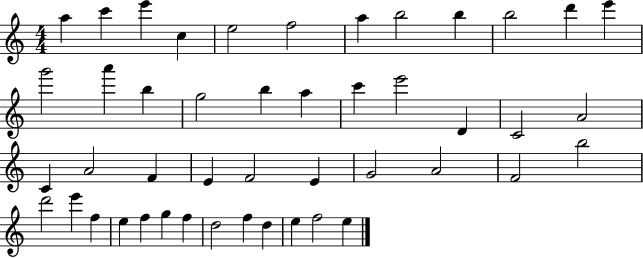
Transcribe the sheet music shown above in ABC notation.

X:1
T:
M:4/4
L:1/8
K:C
a2 c'2 e'2 c2 | e4 f4 | a2 b4 b2 | b4 d'2 e'2 |
g'4 a'2 b2 | g4 b2 a2 | c'2 e'4 D2 | C4 A4 |
C2 A4 F2 | E2 F4 E2 | G4 A4 | F4 b4 |
d'4 e'2 f2 | e2 f2 g2 f2 | d4 f2 d2 | e2 f4 e2 |]